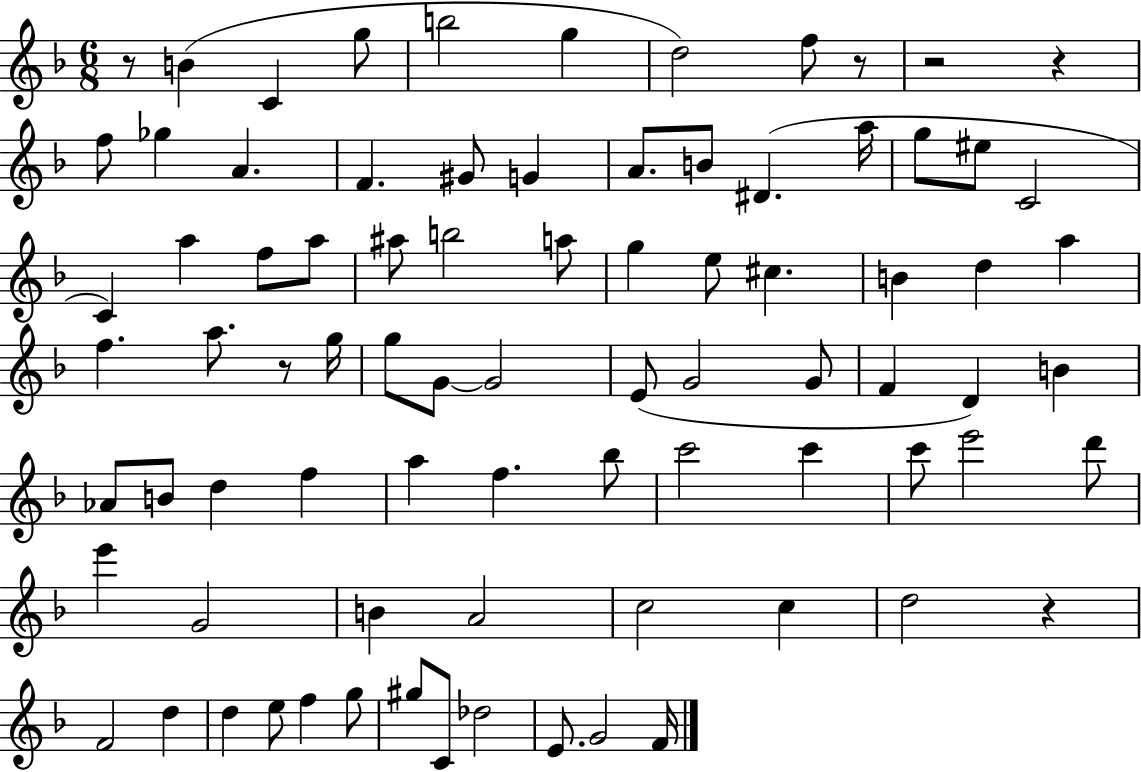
{
  \clef treble
  \numericTimeSignature
  \time 6/8
  \key f \major
  r8 b'4( c'4 g''8 | b''2 g''4 | d''2) f''8 r8 | r2 r4 | \break f''8 ges''4 a'4. | f'4. gis'8 g'4 | a'8. b'8 dis'4.( a''16 | g''8 eis''8 c'2 | \break c'4) a''4 f''8 a''8 | ais''8 b''2 a''8 | g''4 e''8 cis''4. | b'4 d''4 a''4 | \break f''4. a''8. r8 g''16 | g''8 g'8~ g'2 | e'8( g'2 g'8 | f'4 d'4) b'4 | \break aes'8 b'8 d''4 f''4 | a''4 f''4. bes''8 | c'''2 c'''4 | c'''8 e'''2 d'''8 | \break e'''4 g'2 | b'4 a'2 | c''2 c''4 | d''2 r4 | \break f'2 d''4 | d''4 e''8 f''4 g''8 | gis''8 c'8 des''2 | e'8. g'2 f'16 | \break \bar "|."
}